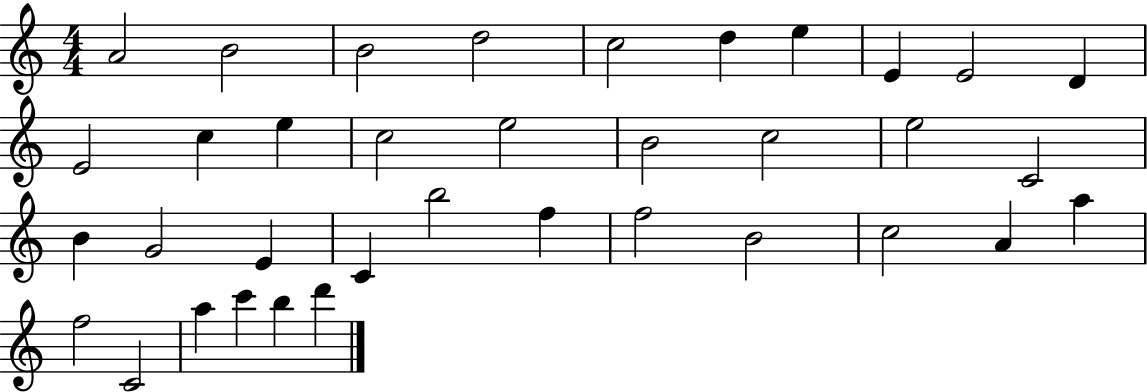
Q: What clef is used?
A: treble